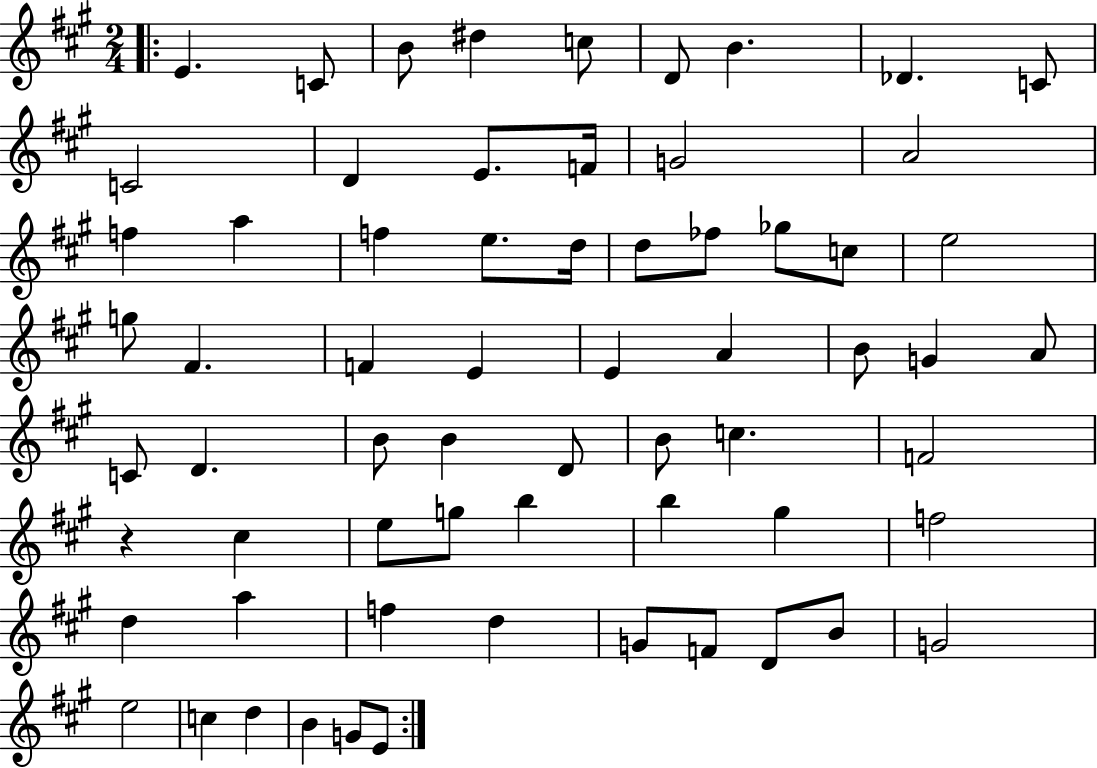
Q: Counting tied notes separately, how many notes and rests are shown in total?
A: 65